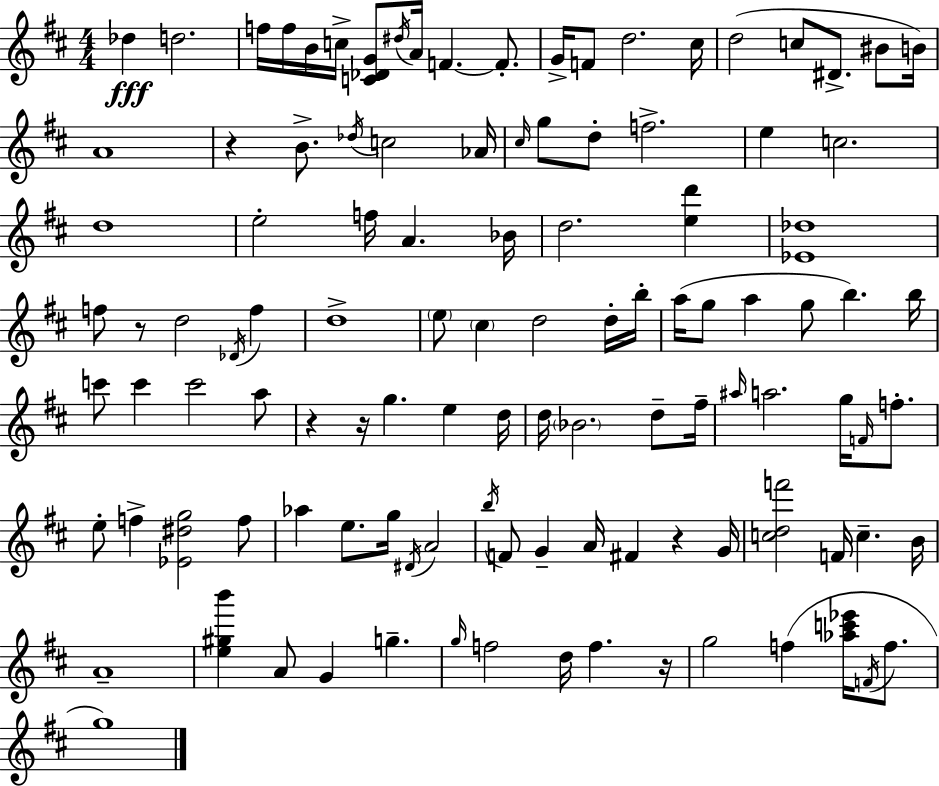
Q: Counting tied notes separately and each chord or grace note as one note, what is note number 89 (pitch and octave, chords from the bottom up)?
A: C5